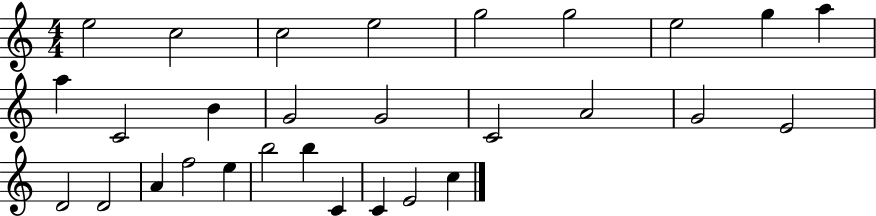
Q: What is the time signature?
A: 4/4